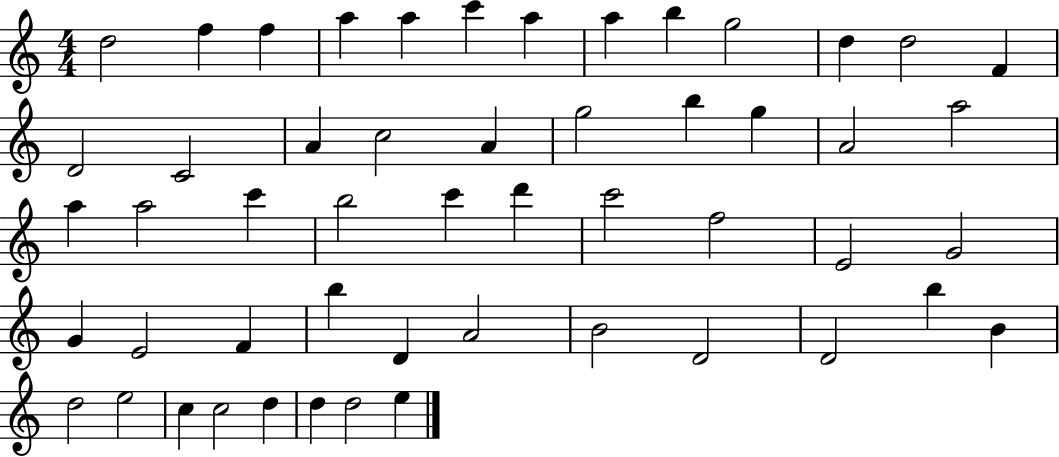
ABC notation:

X:1
T:
M:4/4
L:1/8
K:C
d4 f2 f2 | a2 a2 c'2 a2 | a2 b2 g4 | d2 d4 F2 |
D4 C4 | A2 c4 A2 | g4 b2 g2 | A4 a4 |
a2 a4 c'2 | b4 c'2 d'2 | c'4 f4 | E4 G4 |
G2 E4 F2 | b2 D2 A4 | B4 D4 | D4 b2 B2 |
d4 e4 | c2 c4 d2 | d2 d4 e2 |]